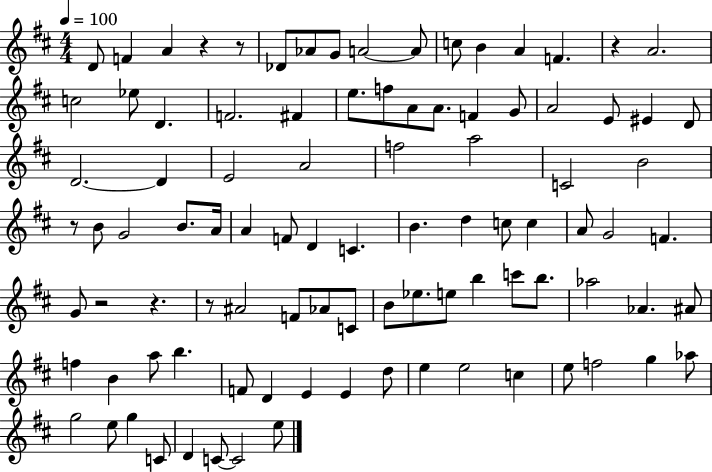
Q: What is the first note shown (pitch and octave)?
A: D4